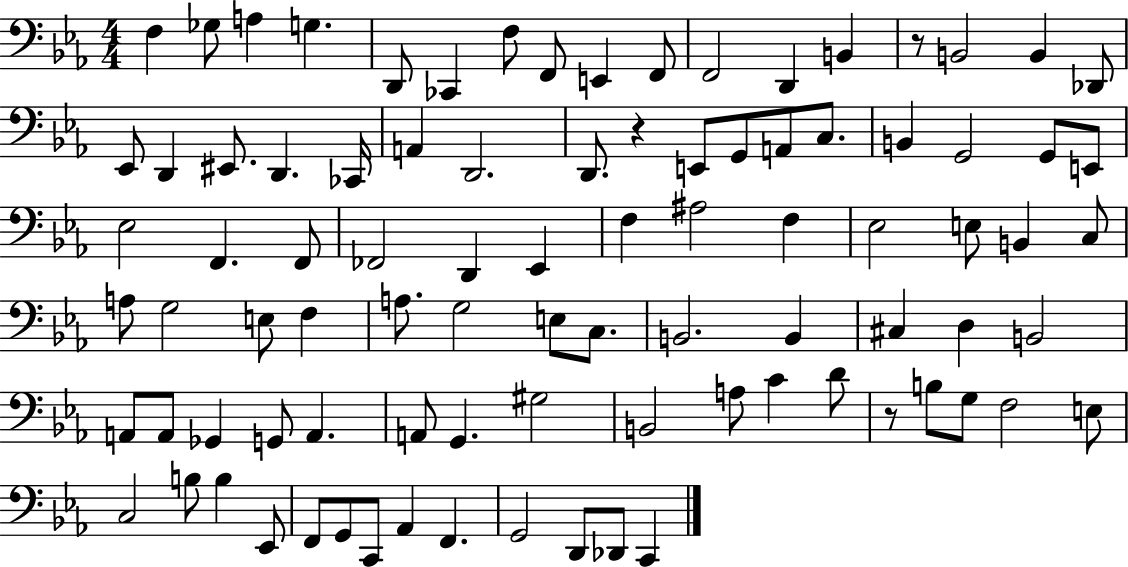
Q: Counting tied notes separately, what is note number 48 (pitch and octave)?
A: E3